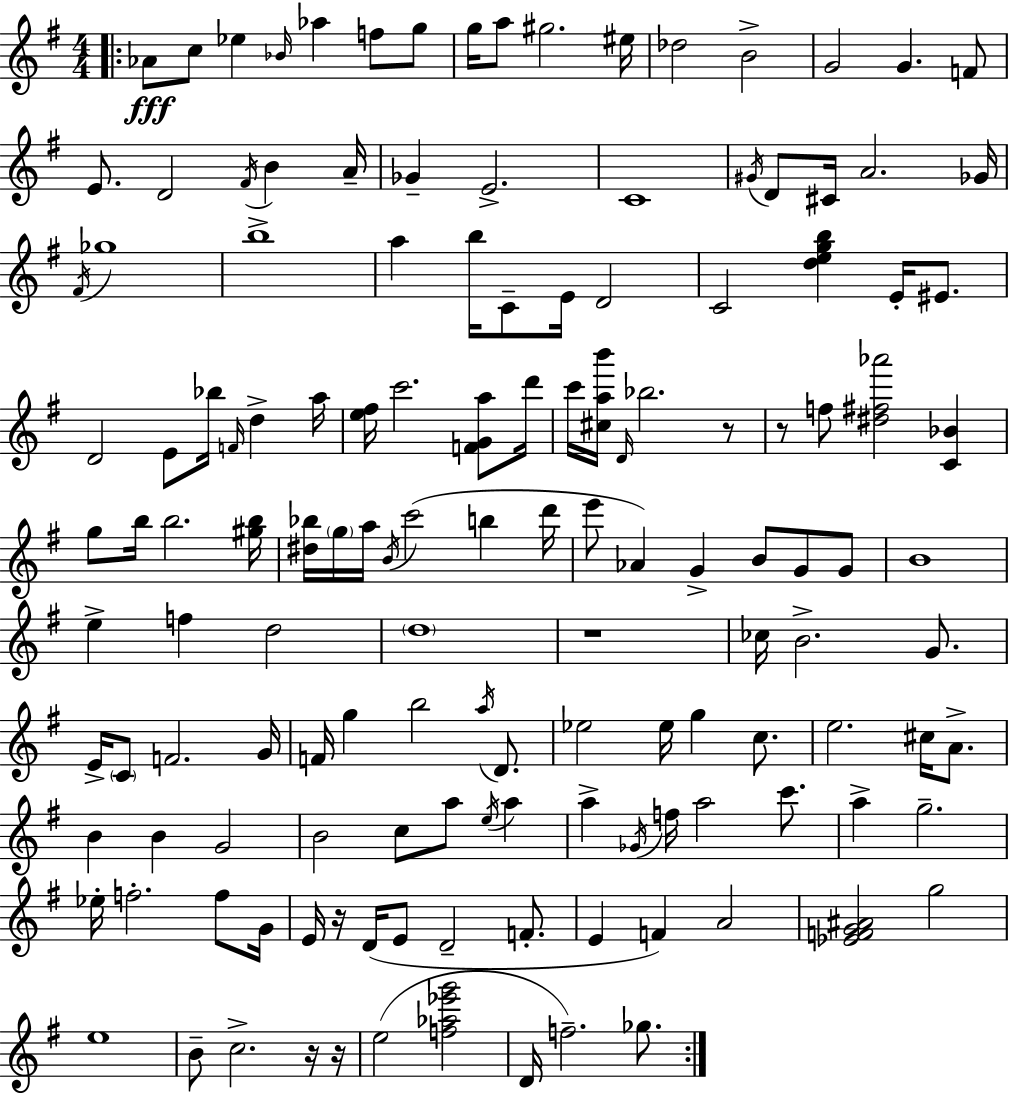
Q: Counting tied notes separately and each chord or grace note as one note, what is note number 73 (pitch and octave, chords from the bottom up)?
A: B4